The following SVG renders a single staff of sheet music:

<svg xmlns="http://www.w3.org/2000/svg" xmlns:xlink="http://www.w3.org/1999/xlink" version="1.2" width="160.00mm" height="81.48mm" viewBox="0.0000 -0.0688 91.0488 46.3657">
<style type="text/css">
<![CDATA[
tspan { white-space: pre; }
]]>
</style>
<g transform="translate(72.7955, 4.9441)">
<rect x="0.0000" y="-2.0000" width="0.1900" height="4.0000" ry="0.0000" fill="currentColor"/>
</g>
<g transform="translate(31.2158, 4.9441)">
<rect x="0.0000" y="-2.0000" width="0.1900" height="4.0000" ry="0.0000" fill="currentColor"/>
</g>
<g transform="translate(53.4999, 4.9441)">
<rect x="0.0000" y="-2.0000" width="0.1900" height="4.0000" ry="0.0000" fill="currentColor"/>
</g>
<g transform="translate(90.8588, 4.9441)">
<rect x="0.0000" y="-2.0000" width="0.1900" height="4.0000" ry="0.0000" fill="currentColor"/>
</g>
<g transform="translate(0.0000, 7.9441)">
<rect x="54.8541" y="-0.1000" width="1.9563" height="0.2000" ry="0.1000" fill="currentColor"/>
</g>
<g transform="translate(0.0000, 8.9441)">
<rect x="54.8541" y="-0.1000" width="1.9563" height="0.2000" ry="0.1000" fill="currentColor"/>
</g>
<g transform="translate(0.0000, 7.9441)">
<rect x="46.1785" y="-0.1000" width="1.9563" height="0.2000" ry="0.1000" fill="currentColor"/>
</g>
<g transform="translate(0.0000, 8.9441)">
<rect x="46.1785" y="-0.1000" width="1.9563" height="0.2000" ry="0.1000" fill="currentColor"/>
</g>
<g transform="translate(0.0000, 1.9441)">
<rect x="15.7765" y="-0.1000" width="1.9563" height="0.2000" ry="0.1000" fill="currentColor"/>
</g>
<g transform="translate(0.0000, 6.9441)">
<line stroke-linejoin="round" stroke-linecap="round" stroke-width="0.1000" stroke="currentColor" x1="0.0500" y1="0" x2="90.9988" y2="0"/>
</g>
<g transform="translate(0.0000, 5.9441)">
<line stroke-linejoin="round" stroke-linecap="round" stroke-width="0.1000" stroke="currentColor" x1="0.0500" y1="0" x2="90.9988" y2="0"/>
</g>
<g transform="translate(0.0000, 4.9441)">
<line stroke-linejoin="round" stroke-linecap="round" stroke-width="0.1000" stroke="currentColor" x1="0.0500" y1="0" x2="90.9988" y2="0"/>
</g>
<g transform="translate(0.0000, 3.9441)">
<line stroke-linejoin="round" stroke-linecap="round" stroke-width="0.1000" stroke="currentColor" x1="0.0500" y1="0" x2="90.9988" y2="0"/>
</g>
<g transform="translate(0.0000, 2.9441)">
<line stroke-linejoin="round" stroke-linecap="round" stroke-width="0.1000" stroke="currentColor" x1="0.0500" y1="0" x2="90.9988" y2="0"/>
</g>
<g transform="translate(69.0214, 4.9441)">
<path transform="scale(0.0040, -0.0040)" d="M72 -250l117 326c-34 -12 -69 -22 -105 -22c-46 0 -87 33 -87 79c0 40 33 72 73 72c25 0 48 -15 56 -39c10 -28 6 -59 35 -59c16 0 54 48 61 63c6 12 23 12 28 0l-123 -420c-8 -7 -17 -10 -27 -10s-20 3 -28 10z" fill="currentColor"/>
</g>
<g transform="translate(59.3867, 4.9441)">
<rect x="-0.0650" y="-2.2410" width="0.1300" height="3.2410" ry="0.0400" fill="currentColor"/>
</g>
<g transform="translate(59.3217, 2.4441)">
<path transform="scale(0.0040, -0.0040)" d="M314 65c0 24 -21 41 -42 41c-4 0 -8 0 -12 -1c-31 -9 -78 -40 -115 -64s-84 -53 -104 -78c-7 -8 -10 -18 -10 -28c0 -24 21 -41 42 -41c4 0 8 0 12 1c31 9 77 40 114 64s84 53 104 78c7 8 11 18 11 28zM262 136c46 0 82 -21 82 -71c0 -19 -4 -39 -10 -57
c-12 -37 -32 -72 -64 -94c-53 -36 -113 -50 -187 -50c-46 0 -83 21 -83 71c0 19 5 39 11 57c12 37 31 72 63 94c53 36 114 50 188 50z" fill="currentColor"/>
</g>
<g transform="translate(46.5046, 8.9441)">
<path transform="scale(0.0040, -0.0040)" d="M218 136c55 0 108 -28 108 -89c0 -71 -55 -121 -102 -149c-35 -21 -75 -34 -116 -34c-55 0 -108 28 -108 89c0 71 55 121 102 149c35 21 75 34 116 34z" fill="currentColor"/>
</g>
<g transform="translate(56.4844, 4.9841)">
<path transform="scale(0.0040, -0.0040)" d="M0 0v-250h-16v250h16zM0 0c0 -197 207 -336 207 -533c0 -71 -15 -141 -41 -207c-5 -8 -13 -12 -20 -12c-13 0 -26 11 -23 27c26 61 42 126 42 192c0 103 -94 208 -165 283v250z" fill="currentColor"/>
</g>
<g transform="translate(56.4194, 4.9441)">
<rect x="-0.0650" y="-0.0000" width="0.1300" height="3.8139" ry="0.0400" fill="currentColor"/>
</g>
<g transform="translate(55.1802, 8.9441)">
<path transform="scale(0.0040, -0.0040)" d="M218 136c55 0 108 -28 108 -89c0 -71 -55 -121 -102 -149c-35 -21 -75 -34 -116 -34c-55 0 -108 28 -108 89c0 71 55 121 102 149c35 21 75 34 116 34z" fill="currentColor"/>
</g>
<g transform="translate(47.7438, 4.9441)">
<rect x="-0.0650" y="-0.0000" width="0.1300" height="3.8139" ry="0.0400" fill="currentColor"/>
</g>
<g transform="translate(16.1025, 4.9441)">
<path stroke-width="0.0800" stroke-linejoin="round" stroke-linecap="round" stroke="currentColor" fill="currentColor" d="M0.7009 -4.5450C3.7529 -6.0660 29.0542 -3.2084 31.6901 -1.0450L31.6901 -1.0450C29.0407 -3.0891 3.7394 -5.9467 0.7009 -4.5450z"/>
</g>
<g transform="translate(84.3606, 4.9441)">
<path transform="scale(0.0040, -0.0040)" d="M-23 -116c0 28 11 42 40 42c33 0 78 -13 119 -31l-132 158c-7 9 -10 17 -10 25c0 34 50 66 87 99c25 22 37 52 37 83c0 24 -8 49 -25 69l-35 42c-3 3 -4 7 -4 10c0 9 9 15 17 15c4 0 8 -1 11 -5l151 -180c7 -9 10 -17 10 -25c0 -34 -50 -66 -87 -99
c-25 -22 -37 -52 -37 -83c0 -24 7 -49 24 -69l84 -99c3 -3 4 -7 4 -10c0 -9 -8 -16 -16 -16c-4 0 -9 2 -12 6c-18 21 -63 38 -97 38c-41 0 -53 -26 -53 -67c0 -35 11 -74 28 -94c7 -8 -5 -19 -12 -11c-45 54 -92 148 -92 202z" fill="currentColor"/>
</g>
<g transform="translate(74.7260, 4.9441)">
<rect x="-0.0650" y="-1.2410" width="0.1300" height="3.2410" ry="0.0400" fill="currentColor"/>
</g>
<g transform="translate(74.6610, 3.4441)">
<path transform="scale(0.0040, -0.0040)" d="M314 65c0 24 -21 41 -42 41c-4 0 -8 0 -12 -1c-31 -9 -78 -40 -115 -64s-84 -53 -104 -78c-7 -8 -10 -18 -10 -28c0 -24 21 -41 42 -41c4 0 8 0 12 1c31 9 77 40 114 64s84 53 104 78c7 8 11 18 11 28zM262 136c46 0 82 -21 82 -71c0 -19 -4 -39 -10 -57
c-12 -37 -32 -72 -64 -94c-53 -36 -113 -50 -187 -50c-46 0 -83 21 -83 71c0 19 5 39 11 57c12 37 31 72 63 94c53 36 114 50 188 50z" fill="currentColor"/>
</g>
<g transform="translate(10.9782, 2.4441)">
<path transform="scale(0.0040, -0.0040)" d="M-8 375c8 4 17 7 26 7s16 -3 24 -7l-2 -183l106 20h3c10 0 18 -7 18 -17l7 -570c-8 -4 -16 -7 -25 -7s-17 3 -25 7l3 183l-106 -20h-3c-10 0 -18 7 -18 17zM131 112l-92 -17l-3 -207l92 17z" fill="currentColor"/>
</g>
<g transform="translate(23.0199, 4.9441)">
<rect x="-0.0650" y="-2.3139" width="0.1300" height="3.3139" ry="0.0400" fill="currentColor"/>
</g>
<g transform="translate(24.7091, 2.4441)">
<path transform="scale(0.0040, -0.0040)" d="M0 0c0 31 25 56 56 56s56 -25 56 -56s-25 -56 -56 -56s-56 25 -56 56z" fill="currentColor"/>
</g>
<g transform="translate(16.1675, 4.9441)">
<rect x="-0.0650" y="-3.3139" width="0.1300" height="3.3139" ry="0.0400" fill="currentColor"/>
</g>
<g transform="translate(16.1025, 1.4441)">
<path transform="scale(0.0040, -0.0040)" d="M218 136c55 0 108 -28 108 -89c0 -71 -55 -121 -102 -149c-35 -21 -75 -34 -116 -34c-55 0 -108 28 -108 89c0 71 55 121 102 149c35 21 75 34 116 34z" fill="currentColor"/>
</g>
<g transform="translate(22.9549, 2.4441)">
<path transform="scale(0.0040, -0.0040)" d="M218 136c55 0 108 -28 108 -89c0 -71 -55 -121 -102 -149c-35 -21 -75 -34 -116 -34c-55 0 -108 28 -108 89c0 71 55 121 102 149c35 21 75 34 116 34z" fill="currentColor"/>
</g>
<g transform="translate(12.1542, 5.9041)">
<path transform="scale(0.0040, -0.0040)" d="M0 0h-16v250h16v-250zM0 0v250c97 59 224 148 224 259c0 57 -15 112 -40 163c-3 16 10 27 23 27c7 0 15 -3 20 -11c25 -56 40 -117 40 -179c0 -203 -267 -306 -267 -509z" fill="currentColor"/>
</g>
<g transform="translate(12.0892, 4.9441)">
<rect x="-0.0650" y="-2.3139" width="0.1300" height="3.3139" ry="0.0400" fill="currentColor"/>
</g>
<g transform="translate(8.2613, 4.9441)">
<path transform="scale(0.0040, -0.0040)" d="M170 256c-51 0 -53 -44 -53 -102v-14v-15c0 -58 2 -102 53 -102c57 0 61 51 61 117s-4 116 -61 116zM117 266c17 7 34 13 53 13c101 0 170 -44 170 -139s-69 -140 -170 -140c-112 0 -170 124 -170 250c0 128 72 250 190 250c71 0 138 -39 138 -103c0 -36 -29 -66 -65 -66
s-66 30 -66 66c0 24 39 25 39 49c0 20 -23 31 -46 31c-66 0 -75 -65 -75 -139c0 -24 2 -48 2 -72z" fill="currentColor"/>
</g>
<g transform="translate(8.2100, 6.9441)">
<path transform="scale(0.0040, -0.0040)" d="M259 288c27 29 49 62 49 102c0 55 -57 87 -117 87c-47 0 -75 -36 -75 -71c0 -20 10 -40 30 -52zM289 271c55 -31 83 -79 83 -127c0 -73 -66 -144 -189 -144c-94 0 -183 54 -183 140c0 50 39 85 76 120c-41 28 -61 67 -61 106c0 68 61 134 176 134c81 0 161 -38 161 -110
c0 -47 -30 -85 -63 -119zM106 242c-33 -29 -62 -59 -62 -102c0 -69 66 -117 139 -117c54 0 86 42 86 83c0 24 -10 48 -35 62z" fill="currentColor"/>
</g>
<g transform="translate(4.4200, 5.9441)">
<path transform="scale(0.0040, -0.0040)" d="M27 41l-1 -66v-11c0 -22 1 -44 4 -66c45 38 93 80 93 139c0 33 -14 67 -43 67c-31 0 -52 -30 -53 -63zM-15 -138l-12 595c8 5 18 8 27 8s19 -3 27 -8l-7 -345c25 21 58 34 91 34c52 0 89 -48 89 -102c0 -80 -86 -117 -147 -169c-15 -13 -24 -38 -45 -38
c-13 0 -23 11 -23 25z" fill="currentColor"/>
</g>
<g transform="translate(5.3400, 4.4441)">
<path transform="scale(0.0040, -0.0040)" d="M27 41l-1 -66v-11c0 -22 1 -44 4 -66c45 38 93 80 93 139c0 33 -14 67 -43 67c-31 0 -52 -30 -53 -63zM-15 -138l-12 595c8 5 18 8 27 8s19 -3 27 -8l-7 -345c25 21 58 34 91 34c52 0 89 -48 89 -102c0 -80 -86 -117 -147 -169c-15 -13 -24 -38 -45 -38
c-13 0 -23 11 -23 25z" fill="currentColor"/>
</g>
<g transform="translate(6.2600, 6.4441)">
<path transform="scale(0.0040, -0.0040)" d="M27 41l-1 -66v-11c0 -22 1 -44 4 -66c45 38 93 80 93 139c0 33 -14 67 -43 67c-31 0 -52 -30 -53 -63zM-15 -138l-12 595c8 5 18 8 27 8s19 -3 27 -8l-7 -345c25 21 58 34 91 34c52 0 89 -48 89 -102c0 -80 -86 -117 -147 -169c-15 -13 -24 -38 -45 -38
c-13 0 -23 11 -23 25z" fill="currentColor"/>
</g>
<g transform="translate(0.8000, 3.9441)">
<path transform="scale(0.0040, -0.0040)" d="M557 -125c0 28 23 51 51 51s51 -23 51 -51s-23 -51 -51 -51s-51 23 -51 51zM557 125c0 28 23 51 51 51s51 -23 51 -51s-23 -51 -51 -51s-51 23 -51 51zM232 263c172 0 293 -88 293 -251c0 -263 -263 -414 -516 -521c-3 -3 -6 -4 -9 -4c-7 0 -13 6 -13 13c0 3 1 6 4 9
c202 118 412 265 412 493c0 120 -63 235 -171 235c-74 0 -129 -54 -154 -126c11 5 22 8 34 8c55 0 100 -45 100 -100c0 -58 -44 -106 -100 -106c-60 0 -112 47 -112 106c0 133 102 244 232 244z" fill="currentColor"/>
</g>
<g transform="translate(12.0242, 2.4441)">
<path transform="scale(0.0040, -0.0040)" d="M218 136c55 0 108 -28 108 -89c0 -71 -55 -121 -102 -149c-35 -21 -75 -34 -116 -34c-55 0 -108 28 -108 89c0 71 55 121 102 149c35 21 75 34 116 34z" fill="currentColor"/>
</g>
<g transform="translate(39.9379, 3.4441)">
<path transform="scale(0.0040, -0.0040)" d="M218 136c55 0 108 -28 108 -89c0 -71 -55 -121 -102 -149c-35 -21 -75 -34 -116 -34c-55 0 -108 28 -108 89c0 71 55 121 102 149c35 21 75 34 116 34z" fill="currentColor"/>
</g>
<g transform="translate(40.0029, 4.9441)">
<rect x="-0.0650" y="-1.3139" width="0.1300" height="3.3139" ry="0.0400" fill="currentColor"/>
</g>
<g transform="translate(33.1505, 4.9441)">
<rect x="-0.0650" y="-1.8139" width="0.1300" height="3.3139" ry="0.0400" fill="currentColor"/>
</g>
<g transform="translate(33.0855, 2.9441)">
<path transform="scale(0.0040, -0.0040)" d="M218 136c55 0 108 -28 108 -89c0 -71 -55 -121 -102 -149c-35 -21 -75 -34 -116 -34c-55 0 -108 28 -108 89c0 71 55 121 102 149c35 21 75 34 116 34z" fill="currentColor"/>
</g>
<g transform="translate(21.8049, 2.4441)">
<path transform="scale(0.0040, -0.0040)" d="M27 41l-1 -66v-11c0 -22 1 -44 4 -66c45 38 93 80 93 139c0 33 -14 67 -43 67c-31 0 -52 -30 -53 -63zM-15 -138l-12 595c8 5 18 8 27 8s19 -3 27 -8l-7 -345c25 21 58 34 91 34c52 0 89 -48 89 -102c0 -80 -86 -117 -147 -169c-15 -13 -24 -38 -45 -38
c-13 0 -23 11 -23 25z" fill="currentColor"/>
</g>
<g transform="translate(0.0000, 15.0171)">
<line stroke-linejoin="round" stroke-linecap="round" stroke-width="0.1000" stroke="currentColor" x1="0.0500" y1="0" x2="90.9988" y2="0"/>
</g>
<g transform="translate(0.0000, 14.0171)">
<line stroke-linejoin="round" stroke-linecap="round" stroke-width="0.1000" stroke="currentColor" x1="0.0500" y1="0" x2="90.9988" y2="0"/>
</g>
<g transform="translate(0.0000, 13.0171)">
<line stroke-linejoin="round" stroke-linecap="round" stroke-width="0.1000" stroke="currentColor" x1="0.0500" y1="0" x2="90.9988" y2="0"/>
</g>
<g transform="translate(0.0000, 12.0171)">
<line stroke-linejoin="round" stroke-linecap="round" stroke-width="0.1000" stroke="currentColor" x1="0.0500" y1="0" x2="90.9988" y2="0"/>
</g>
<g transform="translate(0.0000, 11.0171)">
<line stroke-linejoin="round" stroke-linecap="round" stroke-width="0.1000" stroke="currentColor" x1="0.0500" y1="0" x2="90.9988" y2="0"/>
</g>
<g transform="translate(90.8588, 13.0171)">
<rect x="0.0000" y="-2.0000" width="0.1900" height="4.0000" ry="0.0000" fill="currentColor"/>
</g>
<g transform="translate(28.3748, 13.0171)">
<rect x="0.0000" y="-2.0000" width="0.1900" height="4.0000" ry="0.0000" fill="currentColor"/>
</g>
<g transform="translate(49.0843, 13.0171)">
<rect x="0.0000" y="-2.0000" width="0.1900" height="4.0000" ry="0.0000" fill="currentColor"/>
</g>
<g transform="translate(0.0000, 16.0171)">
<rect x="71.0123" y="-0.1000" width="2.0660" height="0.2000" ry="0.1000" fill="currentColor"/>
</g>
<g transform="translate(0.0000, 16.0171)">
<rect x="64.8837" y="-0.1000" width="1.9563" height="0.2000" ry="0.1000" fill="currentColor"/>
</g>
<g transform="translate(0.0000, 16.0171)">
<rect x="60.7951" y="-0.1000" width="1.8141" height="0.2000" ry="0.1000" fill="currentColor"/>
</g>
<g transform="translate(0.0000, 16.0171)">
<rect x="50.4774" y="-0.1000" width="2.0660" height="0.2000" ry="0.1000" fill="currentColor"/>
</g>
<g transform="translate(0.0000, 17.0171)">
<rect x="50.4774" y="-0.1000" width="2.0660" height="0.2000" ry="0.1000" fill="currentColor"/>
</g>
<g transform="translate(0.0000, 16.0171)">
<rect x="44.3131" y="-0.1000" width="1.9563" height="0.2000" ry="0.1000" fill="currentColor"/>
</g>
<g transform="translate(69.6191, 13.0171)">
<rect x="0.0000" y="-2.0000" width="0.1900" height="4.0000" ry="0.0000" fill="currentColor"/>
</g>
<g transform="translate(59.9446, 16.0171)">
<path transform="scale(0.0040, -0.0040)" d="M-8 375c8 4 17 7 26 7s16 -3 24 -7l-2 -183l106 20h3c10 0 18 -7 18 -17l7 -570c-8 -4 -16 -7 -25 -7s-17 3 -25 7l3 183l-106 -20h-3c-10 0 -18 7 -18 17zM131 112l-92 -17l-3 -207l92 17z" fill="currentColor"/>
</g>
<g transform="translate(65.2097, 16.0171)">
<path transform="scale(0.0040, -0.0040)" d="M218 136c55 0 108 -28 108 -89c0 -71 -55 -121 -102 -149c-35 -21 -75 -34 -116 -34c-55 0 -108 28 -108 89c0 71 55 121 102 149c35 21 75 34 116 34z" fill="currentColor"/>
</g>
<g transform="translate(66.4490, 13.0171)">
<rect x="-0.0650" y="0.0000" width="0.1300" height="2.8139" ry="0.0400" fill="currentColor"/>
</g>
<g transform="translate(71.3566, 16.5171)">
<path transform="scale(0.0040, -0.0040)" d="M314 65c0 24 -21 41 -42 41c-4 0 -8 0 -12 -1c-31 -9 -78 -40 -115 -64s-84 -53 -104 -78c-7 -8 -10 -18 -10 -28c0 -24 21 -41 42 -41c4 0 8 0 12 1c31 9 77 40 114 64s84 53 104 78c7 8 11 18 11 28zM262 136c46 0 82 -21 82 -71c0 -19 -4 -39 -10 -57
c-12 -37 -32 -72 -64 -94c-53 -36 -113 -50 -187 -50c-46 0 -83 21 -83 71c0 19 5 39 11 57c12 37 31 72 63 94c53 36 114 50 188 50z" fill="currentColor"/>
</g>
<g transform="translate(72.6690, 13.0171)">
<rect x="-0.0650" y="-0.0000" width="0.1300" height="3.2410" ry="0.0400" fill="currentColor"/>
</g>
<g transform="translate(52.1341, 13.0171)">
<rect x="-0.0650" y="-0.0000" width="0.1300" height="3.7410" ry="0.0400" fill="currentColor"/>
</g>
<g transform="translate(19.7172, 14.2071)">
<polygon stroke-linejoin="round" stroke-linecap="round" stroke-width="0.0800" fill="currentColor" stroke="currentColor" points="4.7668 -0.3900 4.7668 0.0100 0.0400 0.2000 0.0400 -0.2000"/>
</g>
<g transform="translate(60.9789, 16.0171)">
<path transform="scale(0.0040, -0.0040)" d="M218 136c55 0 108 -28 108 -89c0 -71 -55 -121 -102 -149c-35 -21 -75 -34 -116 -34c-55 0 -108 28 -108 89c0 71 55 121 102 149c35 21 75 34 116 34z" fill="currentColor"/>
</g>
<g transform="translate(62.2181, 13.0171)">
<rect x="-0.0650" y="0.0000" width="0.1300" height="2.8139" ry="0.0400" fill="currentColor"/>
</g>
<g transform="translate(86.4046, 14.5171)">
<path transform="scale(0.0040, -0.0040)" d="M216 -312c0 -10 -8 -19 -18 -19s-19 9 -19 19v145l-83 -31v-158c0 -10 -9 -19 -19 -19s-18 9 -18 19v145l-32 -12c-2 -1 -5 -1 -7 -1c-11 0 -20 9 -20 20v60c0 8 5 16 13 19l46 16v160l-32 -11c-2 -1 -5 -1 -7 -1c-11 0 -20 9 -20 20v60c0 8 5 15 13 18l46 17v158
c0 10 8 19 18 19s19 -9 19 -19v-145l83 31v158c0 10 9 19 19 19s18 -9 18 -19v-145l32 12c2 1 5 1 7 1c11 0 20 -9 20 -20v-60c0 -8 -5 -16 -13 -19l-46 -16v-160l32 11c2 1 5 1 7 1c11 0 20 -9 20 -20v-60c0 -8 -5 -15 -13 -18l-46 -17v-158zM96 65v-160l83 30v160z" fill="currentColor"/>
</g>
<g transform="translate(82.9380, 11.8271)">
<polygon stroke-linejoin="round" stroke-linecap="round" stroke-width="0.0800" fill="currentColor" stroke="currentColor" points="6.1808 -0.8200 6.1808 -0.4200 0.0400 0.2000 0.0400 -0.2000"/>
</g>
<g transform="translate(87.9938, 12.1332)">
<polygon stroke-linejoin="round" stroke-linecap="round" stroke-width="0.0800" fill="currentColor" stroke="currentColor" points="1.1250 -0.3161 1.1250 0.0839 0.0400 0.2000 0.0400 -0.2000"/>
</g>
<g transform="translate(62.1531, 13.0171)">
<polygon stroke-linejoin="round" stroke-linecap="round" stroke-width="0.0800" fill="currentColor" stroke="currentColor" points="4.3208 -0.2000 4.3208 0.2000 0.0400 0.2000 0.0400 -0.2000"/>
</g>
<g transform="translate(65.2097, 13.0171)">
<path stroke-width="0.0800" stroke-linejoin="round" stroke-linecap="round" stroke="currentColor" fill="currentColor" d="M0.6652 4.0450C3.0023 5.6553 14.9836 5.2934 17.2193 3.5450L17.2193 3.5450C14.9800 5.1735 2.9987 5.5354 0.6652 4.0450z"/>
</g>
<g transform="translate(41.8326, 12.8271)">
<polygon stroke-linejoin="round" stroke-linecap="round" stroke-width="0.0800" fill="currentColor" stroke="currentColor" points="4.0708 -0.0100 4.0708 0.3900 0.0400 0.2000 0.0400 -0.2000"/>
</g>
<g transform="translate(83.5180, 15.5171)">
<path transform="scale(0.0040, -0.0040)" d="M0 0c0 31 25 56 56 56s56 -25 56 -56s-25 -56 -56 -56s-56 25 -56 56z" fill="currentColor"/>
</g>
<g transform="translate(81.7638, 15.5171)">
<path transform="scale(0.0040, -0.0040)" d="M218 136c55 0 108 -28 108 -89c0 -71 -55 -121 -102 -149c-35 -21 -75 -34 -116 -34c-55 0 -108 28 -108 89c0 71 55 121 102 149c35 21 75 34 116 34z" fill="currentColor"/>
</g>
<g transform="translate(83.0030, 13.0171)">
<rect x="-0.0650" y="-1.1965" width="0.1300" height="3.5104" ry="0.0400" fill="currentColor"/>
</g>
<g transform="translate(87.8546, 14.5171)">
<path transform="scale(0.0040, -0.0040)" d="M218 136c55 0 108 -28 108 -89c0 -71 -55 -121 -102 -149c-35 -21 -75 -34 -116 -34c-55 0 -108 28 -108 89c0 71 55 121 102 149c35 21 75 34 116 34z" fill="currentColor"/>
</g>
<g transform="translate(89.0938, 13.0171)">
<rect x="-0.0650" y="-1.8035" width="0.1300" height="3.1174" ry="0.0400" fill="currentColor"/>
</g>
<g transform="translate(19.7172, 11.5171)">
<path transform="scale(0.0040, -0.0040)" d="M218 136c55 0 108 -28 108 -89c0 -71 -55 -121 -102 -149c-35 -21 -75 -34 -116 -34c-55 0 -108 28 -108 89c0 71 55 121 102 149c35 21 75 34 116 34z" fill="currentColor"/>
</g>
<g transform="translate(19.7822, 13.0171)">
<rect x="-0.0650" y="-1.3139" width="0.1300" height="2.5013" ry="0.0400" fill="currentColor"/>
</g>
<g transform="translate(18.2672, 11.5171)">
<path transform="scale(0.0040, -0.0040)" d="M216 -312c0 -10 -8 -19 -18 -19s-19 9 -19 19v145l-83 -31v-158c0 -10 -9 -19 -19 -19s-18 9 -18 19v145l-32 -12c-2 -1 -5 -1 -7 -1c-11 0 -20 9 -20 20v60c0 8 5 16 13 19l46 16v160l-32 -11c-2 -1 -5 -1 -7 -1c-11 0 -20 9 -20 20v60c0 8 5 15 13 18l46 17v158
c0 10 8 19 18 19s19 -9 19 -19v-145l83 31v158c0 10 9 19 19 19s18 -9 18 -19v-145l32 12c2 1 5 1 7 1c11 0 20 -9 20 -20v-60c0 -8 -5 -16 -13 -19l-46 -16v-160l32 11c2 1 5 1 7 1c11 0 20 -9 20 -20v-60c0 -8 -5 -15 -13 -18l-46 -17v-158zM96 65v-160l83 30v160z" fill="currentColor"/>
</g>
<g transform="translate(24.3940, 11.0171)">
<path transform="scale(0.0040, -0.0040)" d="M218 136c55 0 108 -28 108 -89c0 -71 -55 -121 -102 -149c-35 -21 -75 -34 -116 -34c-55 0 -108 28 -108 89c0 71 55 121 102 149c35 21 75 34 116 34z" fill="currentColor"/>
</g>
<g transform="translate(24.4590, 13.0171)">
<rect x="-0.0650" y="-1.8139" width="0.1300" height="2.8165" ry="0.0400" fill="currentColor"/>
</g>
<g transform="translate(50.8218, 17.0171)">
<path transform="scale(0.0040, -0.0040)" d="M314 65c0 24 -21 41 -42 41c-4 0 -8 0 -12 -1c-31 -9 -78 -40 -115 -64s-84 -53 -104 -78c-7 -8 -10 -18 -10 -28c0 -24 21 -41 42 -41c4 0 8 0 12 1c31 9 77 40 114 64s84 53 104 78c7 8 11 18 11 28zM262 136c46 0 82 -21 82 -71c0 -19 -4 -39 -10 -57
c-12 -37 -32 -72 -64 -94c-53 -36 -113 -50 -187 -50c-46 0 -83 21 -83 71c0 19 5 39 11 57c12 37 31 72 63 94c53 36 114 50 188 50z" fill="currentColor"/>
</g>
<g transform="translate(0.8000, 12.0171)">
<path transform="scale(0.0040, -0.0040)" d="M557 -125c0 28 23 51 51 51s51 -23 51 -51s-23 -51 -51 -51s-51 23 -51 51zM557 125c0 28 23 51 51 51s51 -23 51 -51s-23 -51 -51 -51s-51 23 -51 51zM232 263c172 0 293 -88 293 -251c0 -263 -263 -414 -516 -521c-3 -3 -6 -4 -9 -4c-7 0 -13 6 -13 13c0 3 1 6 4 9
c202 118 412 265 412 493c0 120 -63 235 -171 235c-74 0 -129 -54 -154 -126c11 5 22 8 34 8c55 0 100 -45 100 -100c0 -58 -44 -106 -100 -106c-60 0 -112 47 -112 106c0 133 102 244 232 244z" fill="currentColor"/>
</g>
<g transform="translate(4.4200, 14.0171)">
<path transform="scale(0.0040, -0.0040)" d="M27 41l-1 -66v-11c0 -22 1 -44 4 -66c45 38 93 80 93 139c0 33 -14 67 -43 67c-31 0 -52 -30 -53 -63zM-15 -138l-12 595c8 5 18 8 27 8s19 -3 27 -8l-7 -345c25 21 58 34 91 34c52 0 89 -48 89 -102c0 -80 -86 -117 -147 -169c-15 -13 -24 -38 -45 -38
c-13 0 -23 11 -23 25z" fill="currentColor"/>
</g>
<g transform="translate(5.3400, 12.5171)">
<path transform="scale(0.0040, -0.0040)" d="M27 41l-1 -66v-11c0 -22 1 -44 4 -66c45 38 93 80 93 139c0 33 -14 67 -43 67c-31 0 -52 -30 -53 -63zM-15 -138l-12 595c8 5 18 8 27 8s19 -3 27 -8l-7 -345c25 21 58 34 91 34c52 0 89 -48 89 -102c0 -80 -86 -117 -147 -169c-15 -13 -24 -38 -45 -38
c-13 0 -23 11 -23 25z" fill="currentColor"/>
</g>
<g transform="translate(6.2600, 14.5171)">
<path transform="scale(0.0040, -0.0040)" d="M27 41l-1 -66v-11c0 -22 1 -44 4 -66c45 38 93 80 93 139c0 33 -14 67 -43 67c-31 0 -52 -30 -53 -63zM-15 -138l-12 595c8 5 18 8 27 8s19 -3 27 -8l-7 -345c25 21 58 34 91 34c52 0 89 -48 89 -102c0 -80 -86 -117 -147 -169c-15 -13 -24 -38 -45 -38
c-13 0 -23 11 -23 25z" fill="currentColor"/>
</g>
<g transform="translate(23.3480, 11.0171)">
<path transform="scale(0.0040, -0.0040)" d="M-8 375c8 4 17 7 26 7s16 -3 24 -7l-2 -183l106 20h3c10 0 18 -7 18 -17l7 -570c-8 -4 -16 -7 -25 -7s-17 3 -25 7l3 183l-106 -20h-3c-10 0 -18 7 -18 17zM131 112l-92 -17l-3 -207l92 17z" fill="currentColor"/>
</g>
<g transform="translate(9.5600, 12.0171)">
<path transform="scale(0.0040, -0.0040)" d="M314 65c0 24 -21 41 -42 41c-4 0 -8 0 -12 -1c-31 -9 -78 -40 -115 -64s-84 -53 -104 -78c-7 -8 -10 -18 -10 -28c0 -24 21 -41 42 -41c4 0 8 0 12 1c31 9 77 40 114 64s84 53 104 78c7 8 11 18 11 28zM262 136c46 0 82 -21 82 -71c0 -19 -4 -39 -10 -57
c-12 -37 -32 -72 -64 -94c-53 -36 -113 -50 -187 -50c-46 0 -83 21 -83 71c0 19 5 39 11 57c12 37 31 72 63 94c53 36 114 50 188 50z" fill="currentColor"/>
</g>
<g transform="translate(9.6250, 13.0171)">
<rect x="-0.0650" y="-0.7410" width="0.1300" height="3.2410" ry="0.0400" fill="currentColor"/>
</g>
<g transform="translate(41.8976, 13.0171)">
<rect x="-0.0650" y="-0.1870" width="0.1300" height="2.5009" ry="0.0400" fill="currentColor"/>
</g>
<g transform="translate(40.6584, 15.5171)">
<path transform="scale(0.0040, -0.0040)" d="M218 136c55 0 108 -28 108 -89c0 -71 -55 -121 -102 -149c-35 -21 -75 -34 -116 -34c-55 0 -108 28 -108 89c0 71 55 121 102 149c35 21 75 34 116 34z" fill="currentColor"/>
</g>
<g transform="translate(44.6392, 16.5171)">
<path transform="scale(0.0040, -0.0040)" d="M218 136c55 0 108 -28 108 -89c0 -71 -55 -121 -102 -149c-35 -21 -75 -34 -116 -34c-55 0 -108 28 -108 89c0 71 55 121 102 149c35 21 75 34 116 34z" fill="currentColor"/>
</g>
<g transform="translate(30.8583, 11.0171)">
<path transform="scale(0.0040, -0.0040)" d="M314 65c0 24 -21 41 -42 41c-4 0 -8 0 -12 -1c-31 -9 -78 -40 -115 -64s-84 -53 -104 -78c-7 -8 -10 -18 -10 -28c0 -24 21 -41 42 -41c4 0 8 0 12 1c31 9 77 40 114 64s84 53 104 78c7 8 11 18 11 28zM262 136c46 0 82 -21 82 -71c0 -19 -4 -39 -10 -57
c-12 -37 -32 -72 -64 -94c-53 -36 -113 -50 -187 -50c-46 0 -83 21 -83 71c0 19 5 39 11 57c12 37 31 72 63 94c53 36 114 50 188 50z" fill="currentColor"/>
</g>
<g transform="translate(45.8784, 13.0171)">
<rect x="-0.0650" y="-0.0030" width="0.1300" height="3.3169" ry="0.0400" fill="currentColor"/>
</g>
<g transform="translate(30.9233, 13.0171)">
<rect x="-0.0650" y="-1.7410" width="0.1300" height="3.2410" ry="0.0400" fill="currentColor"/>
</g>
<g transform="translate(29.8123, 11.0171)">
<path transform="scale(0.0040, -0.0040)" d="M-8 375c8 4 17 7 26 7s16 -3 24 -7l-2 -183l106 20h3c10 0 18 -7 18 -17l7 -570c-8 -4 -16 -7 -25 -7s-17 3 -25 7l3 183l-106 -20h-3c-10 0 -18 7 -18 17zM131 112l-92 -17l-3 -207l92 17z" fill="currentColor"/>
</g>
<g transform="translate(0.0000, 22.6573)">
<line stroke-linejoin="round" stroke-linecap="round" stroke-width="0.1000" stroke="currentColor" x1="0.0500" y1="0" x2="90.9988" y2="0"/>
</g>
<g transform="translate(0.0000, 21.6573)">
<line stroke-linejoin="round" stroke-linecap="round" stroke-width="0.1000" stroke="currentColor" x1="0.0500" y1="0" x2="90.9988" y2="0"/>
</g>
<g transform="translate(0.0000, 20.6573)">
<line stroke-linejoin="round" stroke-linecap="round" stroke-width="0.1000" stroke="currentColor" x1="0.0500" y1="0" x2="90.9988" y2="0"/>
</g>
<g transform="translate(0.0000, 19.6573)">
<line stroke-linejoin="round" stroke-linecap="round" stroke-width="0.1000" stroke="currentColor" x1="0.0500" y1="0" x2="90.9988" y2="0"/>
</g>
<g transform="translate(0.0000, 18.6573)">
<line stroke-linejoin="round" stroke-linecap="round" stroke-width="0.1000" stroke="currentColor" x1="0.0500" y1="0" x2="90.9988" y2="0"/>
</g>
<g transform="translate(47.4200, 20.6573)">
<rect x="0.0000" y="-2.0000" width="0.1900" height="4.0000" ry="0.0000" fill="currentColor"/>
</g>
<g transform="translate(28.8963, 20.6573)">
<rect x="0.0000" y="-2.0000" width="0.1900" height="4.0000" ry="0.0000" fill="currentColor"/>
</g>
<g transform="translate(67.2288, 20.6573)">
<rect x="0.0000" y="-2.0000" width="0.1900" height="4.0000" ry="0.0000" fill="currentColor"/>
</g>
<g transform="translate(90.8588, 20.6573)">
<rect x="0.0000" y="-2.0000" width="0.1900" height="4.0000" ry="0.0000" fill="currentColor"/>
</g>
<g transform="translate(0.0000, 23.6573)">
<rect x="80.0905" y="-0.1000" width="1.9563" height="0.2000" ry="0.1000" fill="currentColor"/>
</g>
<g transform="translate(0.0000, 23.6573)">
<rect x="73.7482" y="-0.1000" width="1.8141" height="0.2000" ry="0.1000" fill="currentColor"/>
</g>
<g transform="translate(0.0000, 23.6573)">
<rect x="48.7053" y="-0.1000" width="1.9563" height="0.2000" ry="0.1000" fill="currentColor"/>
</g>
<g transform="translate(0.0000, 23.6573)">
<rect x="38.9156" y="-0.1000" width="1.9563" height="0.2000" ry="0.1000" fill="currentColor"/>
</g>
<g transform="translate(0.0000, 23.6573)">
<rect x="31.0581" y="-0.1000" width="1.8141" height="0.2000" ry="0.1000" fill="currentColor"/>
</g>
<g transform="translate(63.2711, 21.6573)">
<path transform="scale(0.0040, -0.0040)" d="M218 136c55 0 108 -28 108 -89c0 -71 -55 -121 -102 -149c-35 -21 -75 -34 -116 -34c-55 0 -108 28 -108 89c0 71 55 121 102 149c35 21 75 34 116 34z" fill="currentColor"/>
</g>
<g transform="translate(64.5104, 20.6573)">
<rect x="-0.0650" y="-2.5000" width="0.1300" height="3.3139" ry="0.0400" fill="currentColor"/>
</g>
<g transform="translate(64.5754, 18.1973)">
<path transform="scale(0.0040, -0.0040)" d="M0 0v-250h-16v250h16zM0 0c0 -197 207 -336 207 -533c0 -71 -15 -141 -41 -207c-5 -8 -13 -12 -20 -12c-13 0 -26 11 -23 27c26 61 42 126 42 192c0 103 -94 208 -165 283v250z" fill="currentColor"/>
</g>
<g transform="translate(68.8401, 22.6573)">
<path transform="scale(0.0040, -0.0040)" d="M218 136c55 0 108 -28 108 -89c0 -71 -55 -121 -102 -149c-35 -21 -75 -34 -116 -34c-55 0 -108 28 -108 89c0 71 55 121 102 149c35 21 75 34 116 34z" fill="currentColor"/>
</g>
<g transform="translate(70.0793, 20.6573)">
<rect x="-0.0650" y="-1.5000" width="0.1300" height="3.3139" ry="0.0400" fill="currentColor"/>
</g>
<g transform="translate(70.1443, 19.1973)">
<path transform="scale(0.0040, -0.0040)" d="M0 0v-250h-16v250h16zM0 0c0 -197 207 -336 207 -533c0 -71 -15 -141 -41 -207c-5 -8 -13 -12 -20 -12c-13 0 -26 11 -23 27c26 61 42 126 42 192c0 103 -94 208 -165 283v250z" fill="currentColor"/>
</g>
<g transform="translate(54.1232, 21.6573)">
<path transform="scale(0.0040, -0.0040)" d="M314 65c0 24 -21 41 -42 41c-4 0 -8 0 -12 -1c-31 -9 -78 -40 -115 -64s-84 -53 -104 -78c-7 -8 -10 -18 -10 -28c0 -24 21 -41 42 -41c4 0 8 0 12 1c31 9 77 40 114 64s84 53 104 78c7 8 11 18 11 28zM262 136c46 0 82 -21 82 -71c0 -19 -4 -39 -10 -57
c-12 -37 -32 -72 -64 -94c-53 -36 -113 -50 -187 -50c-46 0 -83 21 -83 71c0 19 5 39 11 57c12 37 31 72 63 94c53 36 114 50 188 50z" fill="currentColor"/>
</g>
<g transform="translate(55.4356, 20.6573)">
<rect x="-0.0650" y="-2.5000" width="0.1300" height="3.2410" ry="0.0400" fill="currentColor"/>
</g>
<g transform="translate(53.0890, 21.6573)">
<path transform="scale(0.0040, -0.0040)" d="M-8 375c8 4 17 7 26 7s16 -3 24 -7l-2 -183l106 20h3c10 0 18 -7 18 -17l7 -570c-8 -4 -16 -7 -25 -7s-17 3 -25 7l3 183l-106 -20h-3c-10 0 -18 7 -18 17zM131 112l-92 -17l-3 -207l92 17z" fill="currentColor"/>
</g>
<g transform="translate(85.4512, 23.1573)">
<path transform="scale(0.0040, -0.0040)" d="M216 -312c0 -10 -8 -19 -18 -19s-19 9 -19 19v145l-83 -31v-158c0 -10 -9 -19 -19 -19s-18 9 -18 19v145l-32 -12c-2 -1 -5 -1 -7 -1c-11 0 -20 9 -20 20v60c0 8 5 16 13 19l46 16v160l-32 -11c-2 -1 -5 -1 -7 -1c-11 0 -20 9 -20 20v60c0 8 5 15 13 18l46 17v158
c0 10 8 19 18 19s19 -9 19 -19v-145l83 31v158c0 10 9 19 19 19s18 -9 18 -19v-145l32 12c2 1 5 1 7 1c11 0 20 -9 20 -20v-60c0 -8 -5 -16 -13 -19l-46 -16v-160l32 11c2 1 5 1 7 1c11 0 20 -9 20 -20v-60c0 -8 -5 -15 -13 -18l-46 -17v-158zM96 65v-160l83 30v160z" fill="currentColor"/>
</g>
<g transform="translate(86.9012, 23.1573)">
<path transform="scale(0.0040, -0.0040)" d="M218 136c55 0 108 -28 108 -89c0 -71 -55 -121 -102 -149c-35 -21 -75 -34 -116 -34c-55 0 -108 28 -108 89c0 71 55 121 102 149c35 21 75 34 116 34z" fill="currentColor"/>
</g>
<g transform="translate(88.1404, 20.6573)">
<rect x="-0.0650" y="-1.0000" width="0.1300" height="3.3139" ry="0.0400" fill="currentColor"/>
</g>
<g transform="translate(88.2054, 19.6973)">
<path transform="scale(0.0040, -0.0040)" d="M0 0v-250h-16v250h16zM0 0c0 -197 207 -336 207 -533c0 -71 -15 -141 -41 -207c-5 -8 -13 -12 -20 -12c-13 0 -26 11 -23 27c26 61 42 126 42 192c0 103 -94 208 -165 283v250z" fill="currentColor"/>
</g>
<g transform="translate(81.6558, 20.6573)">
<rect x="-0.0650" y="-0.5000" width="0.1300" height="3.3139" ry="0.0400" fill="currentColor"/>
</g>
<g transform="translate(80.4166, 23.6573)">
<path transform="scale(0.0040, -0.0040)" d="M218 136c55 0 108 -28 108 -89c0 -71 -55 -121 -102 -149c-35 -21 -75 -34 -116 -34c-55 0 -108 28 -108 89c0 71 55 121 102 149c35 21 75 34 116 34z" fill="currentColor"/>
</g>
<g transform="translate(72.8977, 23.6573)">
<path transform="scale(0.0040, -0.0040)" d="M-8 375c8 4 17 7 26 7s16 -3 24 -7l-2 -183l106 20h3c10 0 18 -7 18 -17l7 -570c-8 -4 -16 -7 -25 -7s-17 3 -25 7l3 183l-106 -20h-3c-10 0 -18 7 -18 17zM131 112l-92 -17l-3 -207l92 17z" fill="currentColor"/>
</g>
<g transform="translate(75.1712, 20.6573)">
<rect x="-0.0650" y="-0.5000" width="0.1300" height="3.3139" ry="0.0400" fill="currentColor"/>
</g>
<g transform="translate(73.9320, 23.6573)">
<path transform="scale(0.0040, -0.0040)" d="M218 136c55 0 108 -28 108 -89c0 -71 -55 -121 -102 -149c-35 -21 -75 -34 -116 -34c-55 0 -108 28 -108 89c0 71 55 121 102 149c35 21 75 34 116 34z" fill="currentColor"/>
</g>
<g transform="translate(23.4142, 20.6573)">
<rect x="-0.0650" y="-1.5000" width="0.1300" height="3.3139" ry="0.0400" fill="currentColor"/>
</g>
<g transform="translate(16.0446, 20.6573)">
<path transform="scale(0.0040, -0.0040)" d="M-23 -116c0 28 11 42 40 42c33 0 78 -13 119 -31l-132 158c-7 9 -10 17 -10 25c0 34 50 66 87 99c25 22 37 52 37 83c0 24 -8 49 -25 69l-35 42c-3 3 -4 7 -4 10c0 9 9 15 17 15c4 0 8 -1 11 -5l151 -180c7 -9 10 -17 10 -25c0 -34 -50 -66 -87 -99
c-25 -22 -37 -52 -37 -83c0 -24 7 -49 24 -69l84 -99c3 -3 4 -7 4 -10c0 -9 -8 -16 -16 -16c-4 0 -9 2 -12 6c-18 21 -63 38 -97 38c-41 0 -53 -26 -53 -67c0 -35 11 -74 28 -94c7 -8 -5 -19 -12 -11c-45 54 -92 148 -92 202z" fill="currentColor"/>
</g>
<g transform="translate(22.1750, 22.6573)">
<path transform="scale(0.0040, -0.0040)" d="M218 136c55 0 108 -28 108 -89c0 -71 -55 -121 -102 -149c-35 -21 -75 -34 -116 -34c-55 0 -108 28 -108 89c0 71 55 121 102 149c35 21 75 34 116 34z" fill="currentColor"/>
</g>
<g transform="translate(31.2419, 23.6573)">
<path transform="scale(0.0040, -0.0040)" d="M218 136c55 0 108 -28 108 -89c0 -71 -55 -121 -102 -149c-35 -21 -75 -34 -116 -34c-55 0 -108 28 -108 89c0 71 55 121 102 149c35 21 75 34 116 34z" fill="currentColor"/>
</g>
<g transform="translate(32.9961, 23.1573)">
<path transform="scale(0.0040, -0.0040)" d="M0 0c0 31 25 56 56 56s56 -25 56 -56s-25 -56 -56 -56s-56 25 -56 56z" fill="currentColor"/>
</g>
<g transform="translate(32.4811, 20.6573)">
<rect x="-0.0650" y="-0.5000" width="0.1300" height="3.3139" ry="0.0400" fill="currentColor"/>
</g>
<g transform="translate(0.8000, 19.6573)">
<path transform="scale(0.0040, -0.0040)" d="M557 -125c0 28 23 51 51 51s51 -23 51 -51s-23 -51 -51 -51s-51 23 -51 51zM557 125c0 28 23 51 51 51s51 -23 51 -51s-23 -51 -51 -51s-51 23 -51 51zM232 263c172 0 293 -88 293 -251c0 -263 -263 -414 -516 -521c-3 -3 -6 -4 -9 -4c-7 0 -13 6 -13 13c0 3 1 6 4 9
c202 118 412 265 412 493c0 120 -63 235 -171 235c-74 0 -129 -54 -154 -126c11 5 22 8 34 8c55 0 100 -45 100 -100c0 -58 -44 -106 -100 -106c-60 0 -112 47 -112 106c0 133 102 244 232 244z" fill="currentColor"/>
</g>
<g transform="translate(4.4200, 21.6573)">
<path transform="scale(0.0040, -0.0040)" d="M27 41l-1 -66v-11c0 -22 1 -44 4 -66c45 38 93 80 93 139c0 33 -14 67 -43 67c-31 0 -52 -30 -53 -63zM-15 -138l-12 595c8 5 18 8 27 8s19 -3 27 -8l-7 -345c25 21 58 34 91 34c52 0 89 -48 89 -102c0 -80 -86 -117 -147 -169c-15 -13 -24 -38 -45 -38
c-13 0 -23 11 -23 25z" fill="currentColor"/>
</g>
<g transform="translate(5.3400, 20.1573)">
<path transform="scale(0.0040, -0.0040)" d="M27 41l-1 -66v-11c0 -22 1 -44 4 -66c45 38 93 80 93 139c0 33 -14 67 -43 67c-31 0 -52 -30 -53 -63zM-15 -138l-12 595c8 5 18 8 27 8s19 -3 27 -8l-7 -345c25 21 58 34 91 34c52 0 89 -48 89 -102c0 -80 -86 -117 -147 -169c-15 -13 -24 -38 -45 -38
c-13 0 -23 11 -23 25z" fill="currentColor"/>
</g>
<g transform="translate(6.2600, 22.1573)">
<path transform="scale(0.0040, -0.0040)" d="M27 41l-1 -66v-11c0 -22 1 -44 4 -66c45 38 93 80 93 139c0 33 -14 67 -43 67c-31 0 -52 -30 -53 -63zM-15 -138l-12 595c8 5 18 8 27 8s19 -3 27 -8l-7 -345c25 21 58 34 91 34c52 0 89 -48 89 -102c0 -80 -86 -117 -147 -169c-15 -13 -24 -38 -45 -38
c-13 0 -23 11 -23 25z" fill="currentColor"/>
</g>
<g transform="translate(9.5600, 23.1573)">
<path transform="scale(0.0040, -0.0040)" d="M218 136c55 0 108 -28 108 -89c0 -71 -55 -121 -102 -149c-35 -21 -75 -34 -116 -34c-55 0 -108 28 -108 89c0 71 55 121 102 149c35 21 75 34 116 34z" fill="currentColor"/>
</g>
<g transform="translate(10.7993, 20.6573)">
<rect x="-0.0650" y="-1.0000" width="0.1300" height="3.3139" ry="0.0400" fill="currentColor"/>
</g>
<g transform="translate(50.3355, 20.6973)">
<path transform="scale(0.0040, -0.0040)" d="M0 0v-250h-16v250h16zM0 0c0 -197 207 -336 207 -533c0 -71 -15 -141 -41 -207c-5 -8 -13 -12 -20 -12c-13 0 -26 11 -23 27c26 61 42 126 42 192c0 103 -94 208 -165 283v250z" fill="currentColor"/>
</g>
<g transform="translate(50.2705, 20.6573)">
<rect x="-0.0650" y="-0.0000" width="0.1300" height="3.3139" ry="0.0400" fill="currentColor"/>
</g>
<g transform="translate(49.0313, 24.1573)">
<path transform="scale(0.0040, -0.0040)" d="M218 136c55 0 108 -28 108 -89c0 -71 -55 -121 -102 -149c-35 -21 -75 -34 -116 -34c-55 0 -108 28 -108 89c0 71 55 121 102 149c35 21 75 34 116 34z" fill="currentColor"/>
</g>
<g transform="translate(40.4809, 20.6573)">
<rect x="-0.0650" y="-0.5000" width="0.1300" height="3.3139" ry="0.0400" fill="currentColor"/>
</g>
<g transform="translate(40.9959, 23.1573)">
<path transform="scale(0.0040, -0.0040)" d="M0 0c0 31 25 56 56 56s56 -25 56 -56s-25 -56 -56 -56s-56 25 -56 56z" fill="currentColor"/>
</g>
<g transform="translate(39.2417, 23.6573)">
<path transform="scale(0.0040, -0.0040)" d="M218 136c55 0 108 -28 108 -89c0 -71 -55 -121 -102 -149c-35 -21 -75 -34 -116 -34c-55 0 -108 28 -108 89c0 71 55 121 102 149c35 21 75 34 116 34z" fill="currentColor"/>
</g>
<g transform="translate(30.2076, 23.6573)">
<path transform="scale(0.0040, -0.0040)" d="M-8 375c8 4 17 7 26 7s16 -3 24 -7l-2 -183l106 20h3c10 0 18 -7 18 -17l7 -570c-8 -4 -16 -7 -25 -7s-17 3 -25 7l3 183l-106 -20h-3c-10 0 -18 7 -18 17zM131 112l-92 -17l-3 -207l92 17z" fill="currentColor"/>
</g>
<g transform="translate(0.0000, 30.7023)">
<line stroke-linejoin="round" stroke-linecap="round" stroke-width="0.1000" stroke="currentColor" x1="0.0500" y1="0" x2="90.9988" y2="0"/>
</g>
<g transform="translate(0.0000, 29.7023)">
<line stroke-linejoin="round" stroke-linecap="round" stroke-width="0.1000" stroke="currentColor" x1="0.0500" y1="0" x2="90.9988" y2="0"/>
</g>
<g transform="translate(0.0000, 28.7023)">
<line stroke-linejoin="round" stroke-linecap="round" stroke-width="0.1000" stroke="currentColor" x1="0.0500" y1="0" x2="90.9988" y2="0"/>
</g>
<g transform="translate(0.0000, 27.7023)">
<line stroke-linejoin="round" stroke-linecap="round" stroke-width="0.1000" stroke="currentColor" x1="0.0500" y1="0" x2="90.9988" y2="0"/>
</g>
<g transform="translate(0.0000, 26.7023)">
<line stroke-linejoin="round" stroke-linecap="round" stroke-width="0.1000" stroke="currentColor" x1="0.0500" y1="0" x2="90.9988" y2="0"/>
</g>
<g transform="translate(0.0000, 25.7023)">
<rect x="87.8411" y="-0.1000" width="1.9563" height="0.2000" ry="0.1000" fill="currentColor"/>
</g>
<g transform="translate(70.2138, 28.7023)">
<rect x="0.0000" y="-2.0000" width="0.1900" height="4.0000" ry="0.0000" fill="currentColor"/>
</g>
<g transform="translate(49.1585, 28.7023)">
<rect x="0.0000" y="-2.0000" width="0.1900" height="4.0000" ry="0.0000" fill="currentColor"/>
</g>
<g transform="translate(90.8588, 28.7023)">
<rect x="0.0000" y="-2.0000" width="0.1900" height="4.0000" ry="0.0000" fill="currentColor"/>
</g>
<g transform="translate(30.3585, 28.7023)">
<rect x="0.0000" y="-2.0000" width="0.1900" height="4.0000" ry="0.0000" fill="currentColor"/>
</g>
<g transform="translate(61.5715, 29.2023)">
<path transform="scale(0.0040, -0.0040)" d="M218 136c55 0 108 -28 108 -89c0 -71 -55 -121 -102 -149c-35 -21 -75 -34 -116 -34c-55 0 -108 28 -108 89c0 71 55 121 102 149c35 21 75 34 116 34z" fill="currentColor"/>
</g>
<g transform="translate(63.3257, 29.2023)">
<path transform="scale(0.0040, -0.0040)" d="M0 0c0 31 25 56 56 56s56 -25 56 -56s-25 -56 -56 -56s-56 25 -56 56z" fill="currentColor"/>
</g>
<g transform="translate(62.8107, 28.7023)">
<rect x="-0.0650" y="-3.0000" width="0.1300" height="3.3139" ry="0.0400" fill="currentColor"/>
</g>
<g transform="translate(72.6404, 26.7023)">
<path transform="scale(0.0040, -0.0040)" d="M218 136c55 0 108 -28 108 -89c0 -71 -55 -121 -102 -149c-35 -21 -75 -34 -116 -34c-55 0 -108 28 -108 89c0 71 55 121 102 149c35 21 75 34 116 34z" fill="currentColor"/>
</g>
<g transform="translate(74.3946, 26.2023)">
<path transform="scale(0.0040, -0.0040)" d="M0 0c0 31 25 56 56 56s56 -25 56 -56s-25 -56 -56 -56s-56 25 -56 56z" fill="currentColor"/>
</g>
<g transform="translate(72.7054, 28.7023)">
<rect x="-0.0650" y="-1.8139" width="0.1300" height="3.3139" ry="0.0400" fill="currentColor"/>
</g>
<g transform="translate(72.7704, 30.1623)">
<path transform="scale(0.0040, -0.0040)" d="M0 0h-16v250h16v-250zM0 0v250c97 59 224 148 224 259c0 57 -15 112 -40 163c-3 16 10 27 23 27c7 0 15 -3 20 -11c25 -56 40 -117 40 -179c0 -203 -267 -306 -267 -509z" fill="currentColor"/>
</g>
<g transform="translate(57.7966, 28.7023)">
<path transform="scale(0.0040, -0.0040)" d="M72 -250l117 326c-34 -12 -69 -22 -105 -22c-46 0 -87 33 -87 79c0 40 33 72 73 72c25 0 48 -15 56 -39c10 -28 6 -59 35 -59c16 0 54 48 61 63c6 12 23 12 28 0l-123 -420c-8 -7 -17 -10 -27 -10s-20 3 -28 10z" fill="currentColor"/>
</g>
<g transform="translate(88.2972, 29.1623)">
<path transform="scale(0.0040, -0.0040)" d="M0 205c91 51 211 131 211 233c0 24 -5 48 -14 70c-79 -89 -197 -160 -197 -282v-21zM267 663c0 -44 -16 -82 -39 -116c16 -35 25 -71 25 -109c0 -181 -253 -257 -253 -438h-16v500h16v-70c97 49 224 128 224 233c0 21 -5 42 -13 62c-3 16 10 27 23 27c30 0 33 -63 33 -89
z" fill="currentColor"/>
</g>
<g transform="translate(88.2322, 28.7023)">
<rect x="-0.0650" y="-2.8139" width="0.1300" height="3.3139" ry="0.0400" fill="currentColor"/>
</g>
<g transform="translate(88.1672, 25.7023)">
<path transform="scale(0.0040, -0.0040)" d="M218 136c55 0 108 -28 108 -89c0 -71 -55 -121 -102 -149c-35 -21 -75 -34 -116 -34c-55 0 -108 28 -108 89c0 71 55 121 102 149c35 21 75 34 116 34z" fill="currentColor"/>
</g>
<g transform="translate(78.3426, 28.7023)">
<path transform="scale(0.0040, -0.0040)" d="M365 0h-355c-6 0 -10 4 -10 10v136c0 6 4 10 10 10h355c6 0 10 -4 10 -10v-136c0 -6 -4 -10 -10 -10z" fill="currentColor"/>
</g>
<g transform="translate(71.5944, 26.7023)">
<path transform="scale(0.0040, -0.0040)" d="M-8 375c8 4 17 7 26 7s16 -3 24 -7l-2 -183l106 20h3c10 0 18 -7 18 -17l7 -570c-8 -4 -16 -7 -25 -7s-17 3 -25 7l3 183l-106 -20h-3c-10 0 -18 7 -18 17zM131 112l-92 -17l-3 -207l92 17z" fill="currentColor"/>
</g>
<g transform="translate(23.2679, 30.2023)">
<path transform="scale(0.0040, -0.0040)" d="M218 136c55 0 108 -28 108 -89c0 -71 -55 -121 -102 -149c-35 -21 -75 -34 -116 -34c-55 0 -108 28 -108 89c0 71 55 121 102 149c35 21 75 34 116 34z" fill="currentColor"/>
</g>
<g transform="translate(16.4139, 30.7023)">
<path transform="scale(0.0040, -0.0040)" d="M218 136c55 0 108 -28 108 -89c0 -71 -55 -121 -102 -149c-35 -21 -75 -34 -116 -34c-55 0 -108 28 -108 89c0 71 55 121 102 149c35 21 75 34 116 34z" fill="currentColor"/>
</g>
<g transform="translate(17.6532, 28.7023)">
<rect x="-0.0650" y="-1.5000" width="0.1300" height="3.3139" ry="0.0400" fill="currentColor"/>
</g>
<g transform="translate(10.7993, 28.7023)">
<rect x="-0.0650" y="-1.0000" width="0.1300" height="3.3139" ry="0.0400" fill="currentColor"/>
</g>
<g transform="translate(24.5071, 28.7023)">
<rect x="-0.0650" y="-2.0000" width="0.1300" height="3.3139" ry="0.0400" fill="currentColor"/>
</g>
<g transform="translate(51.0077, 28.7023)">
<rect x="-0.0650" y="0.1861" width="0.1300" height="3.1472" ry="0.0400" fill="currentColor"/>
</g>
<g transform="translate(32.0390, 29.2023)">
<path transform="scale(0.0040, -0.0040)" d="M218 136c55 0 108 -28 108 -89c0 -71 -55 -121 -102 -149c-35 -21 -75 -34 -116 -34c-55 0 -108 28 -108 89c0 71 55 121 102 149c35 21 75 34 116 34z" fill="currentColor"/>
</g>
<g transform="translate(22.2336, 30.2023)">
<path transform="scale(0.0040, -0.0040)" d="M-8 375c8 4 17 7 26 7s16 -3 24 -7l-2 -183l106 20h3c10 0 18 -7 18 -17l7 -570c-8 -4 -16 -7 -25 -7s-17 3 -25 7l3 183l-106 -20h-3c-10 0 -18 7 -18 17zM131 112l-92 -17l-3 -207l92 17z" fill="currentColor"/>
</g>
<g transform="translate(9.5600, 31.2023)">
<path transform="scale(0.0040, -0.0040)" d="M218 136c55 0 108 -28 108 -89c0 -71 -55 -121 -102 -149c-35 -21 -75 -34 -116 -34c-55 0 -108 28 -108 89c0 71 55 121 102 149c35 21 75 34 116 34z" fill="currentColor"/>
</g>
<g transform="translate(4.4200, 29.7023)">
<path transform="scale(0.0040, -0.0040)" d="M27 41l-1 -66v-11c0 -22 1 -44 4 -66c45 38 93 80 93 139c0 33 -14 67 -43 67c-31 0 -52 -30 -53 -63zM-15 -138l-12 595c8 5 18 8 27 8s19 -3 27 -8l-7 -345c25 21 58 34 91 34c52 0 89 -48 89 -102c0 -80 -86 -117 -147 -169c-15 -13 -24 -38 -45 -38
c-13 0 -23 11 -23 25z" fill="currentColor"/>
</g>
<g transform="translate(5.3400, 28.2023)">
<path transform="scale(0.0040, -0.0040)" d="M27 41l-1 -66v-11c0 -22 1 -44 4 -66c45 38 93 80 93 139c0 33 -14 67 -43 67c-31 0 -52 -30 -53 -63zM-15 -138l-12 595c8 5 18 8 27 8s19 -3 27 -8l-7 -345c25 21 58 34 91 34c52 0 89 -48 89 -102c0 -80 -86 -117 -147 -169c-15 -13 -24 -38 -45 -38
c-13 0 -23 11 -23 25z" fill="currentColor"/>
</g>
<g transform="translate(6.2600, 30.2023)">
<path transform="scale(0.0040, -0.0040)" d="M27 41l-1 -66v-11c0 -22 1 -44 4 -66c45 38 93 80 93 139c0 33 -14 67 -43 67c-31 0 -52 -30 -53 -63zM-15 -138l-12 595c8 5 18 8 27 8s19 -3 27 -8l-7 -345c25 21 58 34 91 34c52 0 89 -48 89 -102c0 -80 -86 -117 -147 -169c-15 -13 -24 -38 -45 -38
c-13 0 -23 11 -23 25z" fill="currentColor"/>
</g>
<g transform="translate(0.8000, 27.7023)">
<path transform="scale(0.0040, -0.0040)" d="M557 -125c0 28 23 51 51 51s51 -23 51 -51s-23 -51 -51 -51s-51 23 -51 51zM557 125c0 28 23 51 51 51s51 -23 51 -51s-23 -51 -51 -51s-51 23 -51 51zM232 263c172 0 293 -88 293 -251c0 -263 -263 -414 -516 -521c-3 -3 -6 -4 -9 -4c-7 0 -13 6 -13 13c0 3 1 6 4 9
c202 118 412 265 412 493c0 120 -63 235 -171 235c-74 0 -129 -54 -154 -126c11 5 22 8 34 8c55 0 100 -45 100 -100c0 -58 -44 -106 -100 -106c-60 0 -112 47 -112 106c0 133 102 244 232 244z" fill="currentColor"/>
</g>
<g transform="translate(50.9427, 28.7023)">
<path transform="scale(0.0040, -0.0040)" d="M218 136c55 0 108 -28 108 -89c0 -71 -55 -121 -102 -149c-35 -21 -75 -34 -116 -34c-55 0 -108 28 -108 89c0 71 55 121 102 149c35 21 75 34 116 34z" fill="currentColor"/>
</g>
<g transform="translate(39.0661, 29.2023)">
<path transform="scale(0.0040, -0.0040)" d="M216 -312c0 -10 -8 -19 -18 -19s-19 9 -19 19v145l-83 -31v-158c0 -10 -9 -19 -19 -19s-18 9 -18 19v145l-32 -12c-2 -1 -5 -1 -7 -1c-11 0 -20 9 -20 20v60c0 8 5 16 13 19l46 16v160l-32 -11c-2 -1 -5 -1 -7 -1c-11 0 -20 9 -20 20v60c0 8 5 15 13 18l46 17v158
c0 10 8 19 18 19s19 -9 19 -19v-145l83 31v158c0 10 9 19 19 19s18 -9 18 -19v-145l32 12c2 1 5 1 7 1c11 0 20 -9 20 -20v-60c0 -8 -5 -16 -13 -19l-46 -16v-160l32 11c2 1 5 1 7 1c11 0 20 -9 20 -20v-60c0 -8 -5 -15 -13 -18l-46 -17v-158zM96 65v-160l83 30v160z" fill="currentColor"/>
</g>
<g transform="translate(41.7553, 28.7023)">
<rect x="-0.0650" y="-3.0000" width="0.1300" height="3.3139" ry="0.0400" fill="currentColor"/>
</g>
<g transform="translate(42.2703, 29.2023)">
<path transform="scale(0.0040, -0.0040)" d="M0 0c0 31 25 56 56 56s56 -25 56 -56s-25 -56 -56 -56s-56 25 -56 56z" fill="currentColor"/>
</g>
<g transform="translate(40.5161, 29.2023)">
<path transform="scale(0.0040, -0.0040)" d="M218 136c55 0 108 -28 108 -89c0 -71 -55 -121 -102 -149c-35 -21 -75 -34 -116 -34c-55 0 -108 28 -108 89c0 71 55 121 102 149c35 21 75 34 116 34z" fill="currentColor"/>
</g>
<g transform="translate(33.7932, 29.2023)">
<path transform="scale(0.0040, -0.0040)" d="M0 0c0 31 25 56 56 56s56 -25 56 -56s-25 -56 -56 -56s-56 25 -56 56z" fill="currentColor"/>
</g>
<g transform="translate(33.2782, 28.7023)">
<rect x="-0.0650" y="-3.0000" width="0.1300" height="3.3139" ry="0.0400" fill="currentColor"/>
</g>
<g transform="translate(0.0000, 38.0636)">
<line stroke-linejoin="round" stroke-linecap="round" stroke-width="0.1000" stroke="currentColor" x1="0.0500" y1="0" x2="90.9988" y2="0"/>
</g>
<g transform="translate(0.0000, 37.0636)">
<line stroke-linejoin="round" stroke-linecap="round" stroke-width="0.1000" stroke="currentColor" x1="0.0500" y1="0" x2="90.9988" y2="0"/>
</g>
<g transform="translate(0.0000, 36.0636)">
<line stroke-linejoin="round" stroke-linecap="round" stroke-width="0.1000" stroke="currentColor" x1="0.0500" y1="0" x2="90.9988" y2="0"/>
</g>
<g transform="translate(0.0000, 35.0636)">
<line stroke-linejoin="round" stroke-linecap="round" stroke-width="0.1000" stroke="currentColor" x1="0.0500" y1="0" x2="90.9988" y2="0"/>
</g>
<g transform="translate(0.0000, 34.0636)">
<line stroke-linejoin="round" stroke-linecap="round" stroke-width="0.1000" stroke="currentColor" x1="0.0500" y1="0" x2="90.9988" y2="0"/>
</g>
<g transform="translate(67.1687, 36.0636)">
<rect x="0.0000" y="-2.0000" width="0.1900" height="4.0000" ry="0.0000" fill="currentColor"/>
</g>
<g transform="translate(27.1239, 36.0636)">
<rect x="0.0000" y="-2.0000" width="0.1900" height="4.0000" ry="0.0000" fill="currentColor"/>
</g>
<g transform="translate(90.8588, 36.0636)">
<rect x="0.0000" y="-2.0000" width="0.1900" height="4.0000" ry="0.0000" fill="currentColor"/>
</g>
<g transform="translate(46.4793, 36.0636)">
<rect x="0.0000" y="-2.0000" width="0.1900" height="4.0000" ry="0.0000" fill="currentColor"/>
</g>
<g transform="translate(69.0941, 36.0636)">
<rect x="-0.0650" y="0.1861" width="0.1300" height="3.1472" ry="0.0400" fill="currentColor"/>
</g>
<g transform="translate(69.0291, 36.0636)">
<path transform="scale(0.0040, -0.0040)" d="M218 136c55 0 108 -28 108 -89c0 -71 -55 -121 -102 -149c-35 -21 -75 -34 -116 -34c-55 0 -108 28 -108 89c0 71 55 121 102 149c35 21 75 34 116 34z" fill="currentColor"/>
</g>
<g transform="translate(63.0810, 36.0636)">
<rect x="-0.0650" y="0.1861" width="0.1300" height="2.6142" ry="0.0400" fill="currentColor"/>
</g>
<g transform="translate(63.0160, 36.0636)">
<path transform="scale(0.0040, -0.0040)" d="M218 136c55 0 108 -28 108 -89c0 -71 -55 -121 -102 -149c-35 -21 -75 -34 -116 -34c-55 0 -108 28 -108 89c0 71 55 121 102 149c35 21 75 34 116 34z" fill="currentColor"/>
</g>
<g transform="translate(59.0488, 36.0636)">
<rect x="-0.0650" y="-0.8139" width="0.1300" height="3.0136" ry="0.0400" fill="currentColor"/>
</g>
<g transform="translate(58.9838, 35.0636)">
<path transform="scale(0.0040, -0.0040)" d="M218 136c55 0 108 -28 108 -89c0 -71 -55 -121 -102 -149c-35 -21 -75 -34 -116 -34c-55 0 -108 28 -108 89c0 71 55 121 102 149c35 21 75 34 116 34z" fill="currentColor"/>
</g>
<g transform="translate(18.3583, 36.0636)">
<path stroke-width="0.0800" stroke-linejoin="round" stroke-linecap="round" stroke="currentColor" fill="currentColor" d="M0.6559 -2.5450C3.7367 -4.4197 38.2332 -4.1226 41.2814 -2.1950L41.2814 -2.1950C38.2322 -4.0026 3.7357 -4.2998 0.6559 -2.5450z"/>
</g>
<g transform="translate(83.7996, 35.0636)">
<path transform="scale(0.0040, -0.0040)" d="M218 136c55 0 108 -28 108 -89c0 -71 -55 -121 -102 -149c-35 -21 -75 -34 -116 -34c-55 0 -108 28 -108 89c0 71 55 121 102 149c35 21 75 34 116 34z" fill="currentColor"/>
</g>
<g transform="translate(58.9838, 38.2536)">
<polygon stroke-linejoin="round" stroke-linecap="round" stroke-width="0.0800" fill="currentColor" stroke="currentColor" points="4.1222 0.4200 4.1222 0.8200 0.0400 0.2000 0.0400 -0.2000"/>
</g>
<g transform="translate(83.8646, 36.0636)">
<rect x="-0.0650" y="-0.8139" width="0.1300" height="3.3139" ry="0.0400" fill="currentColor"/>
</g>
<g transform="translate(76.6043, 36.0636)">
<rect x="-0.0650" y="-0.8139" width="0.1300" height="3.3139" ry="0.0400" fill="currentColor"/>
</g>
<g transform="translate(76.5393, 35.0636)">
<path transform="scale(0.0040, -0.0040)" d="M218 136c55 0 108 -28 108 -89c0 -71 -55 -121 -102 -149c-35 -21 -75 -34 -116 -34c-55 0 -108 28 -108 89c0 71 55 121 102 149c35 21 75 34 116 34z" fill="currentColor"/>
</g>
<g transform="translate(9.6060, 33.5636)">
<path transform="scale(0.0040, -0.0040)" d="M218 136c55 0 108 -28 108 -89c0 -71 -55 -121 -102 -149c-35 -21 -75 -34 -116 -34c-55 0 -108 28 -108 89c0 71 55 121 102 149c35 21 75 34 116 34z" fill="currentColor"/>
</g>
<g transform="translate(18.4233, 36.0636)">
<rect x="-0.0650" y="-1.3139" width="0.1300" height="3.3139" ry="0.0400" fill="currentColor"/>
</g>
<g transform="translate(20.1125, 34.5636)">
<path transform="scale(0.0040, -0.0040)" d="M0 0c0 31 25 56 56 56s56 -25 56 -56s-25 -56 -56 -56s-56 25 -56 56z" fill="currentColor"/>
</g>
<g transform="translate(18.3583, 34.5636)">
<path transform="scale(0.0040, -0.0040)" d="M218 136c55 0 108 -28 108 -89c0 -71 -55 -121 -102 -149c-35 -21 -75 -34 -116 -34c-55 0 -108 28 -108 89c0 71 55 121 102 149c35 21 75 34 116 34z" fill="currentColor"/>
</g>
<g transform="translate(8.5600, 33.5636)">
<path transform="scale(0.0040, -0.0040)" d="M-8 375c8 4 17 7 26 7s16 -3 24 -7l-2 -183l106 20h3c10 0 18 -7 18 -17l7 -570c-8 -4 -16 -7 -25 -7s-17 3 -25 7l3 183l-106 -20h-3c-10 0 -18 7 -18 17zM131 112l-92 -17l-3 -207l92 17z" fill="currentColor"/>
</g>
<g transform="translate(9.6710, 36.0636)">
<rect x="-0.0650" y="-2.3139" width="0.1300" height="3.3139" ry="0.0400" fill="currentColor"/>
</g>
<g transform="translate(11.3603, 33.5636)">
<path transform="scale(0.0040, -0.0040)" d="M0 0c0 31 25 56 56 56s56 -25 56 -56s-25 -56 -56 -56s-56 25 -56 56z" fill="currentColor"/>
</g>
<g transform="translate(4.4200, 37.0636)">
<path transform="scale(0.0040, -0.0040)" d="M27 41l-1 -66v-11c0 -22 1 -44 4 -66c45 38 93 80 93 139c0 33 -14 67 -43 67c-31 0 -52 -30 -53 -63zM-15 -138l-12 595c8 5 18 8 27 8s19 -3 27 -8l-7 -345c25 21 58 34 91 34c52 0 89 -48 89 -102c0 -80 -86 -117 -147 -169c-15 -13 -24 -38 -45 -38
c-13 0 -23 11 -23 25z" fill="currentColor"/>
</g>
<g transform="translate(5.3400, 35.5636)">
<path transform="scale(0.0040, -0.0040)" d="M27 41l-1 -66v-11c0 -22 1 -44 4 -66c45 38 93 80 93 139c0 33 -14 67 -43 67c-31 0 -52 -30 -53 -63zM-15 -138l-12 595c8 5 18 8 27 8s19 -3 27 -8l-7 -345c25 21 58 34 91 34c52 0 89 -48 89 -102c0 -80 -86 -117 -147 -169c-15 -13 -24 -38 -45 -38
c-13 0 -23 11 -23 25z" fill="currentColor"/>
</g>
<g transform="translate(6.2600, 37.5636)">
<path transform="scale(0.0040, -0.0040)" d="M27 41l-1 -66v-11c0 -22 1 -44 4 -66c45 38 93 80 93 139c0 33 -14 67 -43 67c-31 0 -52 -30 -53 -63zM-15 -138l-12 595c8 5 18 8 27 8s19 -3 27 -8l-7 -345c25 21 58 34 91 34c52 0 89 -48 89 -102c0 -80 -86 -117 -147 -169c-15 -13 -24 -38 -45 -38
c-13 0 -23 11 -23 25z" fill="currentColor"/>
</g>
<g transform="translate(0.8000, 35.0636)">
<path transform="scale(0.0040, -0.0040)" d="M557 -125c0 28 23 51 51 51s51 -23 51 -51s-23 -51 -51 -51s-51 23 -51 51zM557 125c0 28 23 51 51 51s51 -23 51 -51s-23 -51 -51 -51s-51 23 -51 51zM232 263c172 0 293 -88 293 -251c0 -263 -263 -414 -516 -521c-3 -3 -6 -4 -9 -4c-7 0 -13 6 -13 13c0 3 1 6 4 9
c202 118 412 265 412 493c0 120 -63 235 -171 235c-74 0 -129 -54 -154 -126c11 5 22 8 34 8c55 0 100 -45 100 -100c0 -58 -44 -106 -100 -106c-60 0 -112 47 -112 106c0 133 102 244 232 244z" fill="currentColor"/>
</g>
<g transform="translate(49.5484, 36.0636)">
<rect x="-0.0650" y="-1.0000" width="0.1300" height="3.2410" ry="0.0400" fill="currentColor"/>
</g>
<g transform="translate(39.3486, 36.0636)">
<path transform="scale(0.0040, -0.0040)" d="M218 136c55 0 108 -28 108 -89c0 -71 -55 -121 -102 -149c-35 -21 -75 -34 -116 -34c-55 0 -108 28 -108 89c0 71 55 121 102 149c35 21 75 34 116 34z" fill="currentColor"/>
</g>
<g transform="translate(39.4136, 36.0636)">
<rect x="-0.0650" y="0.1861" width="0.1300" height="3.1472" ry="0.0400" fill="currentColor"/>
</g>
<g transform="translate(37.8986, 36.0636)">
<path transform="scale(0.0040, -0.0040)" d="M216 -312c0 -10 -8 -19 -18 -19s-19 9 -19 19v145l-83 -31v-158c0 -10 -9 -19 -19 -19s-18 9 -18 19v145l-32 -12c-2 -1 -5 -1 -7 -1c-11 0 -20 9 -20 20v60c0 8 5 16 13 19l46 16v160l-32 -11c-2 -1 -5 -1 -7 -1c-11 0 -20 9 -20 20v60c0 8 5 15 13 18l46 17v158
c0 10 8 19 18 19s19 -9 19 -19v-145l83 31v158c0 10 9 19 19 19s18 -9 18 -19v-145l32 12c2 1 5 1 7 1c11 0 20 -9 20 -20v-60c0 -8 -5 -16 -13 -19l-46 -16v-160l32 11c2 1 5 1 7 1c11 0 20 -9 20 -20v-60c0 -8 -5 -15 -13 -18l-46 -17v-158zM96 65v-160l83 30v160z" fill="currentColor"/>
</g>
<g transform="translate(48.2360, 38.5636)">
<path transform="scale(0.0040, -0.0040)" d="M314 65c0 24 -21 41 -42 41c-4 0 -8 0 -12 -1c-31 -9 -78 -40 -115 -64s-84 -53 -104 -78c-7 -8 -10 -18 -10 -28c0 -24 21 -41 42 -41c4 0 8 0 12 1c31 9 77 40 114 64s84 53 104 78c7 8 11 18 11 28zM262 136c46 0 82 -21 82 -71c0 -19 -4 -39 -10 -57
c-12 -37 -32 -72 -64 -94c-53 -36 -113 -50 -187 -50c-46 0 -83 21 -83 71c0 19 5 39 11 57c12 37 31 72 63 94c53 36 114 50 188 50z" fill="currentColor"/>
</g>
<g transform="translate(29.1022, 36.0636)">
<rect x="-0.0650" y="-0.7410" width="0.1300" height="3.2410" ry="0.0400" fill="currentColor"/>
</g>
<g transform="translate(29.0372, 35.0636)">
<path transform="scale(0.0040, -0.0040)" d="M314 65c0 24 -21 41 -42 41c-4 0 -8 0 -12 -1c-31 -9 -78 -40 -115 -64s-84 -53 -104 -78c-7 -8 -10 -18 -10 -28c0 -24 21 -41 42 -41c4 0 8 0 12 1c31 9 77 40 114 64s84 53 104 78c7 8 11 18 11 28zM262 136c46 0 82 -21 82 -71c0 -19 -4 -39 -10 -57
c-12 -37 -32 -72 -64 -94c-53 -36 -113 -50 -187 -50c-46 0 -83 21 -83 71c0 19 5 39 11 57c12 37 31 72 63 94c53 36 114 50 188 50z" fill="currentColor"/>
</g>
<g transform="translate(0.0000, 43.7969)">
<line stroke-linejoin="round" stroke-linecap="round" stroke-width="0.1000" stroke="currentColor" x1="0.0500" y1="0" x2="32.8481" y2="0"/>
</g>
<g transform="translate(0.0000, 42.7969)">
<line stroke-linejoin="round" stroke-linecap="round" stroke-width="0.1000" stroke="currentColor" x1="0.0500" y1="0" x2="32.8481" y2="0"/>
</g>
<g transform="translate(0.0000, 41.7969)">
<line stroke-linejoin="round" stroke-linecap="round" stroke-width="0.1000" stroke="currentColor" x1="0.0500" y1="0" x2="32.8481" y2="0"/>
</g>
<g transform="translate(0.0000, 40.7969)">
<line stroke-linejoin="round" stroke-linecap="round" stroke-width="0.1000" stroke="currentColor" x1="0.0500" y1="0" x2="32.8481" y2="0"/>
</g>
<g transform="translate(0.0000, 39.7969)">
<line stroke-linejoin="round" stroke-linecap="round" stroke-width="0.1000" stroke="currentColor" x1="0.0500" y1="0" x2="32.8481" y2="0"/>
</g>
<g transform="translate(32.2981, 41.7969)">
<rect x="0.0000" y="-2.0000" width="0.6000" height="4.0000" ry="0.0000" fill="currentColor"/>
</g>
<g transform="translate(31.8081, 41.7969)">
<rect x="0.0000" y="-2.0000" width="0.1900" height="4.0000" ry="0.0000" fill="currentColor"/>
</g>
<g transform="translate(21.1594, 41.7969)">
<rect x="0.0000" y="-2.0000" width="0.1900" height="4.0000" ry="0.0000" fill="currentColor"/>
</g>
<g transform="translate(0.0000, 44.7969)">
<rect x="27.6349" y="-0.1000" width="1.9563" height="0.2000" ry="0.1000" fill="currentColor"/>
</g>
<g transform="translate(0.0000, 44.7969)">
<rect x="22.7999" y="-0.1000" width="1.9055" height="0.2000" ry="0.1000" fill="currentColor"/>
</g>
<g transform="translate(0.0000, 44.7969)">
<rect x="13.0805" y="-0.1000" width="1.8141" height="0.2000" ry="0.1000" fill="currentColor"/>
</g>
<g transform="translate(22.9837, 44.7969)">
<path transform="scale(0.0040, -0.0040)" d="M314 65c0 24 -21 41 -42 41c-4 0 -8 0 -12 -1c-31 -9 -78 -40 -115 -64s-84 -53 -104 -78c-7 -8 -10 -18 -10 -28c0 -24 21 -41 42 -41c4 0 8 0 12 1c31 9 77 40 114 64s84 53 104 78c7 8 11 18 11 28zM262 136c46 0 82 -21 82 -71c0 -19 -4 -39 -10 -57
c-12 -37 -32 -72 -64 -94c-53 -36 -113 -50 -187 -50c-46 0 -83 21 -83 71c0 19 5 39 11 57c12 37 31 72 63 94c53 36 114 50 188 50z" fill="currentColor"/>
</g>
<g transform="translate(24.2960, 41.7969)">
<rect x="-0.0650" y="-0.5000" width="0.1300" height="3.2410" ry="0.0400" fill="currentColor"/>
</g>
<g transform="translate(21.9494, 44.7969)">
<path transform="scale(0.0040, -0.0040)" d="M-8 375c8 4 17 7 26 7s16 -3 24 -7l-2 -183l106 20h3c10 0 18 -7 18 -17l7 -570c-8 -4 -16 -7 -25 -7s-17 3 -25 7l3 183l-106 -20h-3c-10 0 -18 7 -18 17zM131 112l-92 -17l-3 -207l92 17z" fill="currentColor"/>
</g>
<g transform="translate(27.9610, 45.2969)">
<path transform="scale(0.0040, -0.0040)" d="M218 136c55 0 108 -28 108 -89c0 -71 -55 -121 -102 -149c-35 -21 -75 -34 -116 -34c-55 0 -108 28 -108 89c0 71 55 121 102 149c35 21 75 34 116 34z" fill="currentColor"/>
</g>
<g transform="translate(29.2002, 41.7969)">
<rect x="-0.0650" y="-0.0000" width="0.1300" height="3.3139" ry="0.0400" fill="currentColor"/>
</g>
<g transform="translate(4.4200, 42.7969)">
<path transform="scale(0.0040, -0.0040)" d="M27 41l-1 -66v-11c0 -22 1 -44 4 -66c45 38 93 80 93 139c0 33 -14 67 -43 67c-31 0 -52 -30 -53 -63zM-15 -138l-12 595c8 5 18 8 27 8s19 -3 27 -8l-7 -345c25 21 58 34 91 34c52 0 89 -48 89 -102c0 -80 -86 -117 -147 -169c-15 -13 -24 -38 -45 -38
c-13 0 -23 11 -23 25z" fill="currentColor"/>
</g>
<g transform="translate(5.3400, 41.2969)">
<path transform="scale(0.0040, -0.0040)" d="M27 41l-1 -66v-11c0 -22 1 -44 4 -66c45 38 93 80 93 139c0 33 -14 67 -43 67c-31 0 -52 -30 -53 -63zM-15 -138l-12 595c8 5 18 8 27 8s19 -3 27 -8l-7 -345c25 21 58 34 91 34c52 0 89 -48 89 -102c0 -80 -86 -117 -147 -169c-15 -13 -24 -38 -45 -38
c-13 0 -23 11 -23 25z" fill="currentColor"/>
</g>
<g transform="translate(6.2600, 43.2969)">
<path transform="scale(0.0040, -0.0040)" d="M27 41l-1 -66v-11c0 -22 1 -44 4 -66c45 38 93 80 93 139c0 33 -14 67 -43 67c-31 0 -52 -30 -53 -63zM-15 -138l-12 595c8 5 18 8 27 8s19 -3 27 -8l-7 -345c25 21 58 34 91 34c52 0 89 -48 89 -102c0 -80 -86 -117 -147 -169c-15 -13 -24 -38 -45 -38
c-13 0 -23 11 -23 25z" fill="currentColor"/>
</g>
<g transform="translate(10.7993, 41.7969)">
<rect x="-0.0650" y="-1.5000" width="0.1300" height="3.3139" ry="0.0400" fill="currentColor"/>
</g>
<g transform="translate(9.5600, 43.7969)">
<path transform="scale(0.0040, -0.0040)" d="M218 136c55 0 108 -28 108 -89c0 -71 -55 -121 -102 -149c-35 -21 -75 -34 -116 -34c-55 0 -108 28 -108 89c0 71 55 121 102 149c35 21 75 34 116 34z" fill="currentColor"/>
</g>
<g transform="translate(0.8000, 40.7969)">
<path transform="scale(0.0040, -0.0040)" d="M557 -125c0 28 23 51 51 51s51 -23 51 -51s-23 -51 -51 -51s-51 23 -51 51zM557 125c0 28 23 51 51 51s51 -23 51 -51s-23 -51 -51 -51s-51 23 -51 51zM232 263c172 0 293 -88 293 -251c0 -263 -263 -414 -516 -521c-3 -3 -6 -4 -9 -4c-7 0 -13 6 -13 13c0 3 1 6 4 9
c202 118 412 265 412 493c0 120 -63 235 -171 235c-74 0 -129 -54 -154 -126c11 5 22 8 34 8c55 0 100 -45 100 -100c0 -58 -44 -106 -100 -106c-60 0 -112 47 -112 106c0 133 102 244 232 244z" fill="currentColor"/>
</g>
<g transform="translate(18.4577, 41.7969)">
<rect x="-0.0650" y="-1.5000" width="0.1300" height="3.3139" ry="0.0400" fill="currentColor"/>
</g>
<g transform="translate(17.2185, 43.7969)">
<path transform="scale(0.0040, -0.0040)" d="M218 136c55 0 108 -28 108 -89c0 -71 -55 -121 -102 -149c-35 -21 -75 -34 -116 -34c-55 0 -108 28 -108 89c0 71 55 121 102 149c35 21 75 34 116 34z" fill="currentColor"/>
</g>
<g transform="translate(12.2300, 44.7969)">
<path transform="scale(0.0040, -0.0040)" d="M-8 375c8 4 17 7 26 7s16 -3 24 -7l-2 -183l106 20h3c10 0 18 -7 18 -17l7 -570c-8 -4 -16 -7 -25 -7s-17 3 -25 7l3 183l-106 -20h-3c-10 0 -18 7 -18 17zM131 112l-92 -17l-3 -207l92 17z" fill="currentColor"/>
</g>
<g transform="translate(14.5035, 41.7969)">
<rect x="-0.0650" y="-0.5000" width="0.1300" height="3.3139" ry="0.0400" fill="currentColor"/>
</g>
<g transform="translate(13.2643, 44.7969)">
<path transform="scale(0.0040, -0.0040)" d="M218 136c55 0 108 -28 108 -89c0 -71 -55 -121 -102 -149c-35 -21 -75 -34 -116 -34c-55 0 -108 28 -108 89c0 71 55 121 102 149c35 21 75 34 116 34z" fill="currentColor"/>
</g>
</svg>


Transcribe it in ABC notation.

X:1
T:
M:6/8
L:1/8
K:Eb clef=bass
=B, (D2 _B,3 | A,2 G,2 C,,2) | C,, B,4 z | G,4 z2 |
F,4 ^G, =A, | =A,4 F,, D,, | C,,4 =E,, (=E,, | D,,4 F,,3/2) ^A,,/2 |
F,,2 z2 G,,2 | =E,,3 =E,,3 | D,, =B,,4 =B,, | G,, =E,,2 =E,,2 ^F,, |
F,,2 G,,2 =A,,2 | C,3 ^C,3 | D,2 z C,3 | =A,3/2 z4 C/2 |
=B,3 (G,3 | F,4 ^D,2 | F,,4 F,) D, | D,2 F,2 F,2 |
G,,2 =E,,2 G,,2 | =E,,4 D,,2 |]